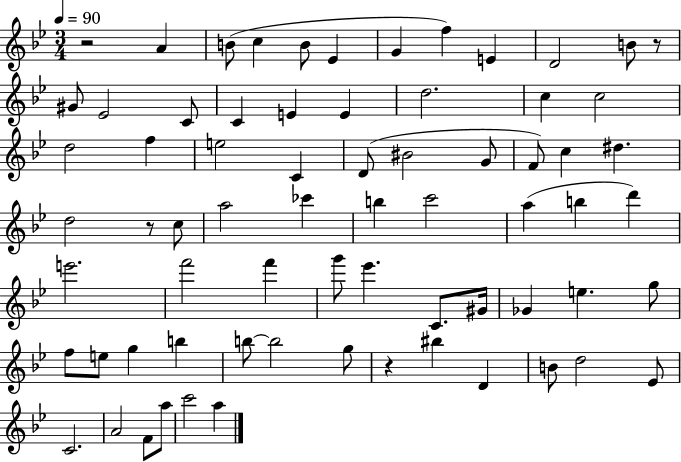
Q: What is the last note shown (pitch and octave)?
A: A5